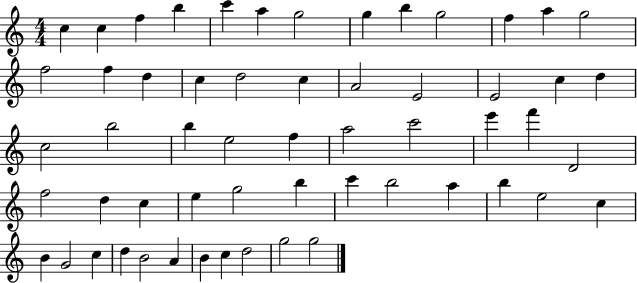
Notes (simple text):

C5/q C5/q F5/q B5/q C6/q A5/q G5/h G5/q B5/q G5/h F5/q A5/q G5/h F5/h F5/q D5/q C5/q D5/h C5/q A4/h E4/h E4/h C5/q D5/q C5/h B5/h B5/q E5/h F5/q A5/h C6/h E6/q F6/q D4/h F5/h D5/q C5/q E5/q G5/h B5/q C6/q B5/h A5/q B5/q E5/h C5/q B4/q G4/h C5/q D5/q B4/h A4/q B4/q C5/q D5/h G5/h G5/h